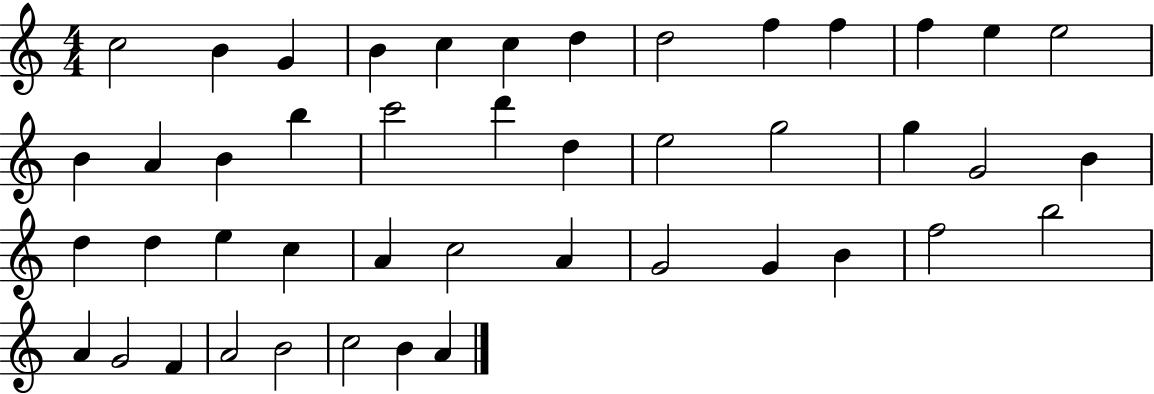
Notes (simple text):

C5/h B4/q G4/q B4/q C5/q C5/q D5/q D5/h F5/q F5/q F5/q E5/q E5/h B4/q A4/q B4/q B5/q C6/h D6/q D5/q E5/h G5/h G5/q G4/h B4/q D5/q D5/q E5/q C5/q A4/q C5/h A4/q G4/h G4/q B4/q F5/h B5/h A4/q G4/h F4/q A4/h B4/h C5/h B4/q A4/q